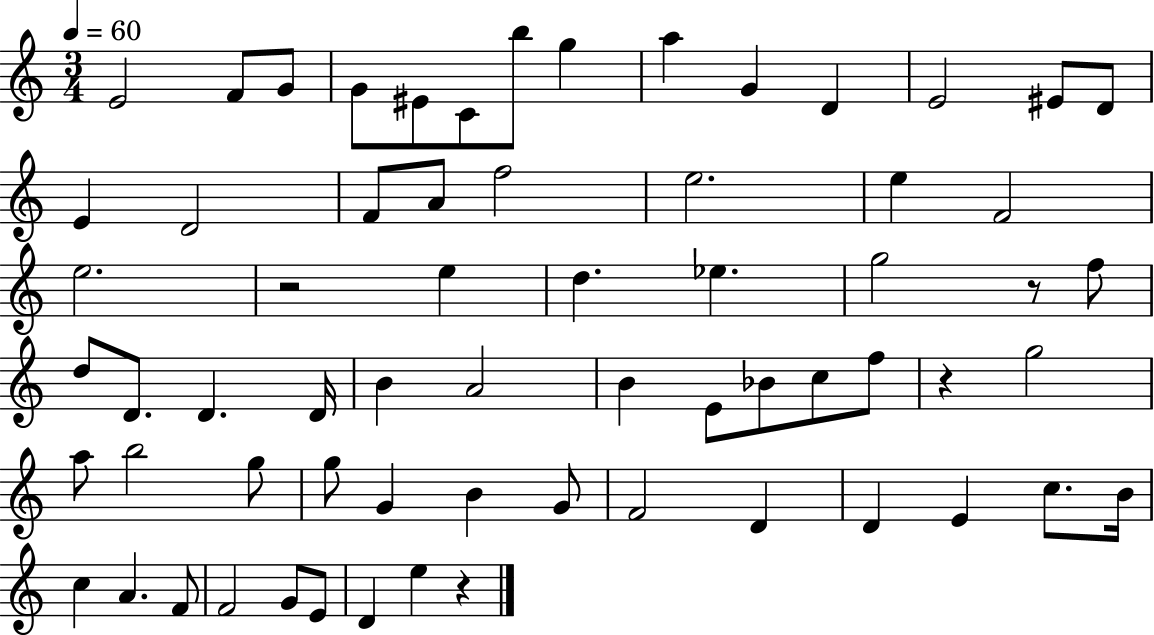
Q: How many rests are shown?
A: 4